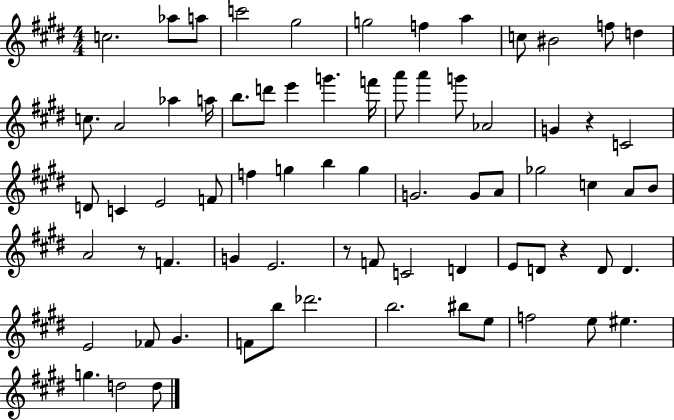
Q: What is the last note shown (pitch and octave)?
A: D5